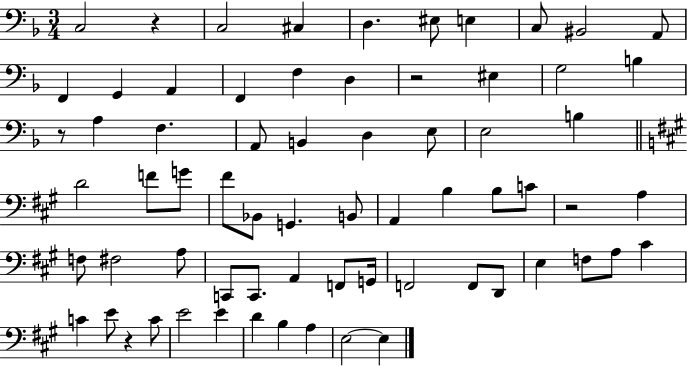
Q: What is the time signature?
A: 3/4